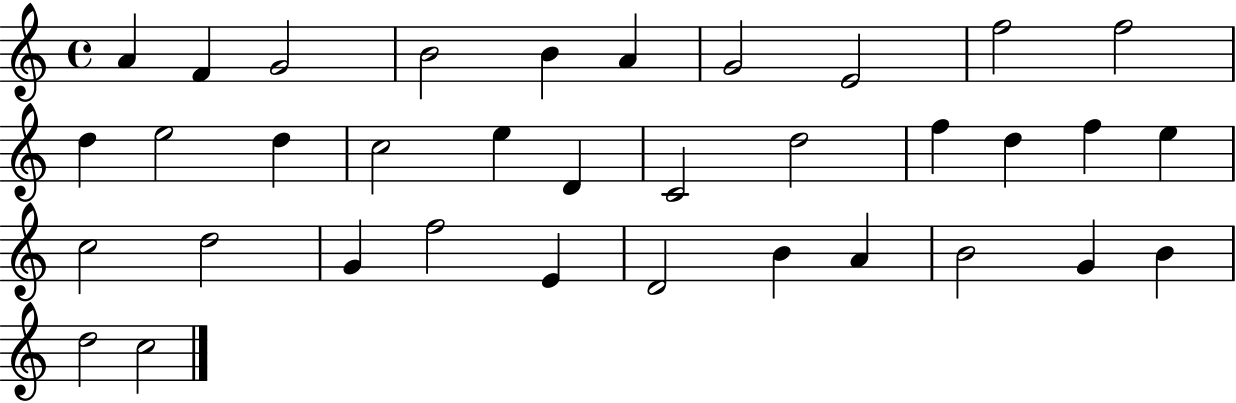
A4/q F4/q G4/h B4/h B4/q A4/q G4/h E4/h F5/h F5/h D5/q E5/h D5/q C5/h E5/q D4/q C4/h D5/h F5/q D5/q F5/q E5/q C5/h D5/h G4/q F5/h E4/q D4/h B4/q A4/q B4/h G4/q B4/q D5/h C5/h